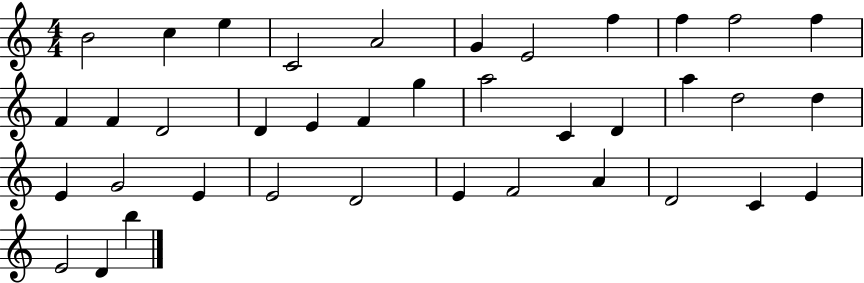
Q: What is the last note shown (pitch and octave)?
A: B5